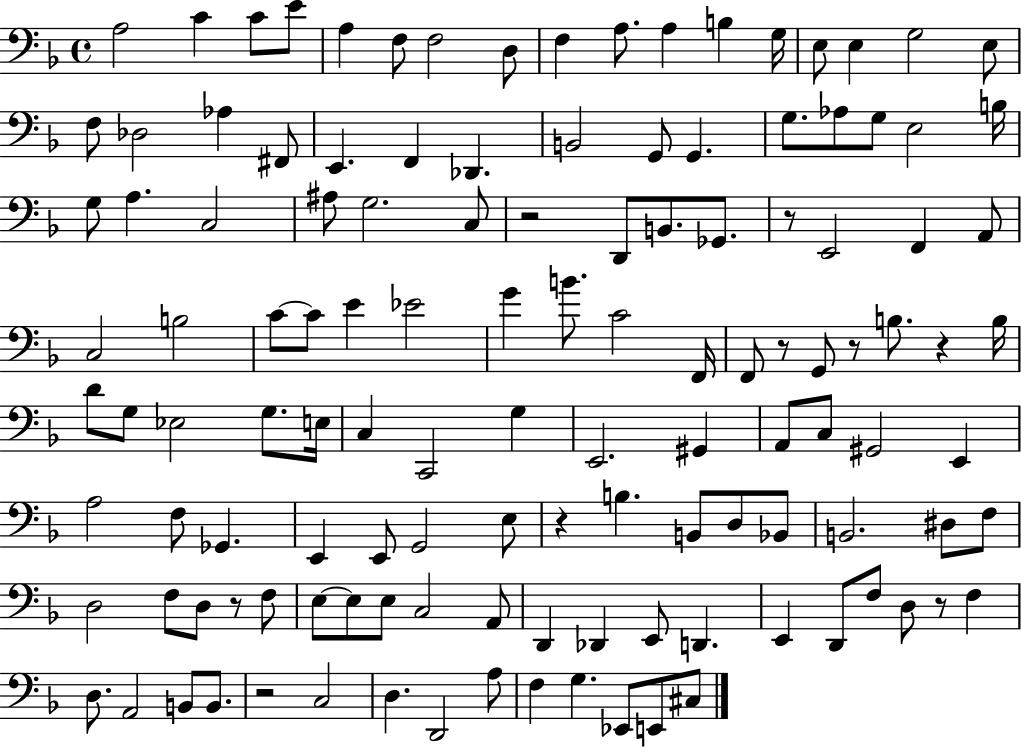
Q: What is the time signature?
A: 4/4